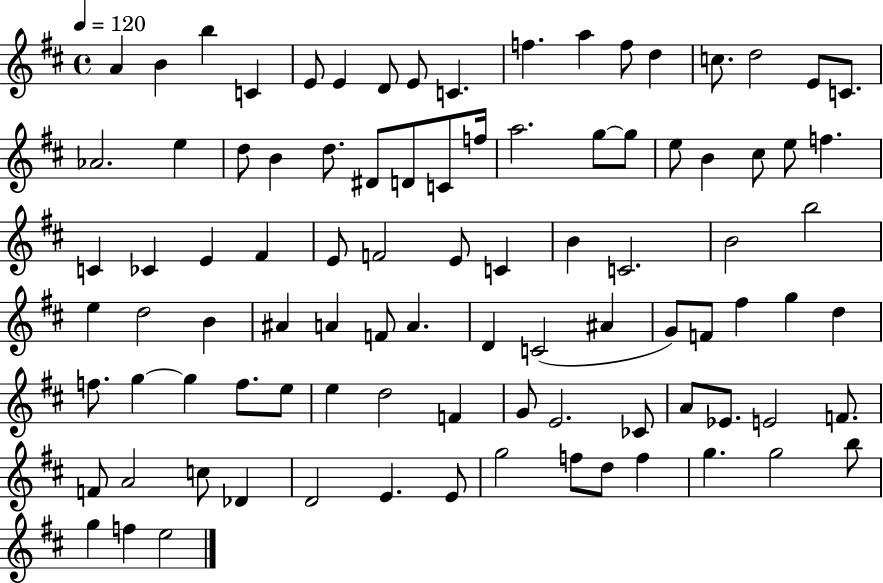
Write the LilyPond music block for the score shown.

{
  \clef treble
  \time 4/4
  \defaultTimeSignature
  \key d \major
  \tempo 4 = 120
  a'4 b'4 b''4 c'4 | e'8 e'4 d'8 e'8 c'4. | f''4. a''4 f''8 d''4 | c''8. d''2 e'8 c'8. | \break aes'2. e''4 | d''8 b'4 d''8. dis'8 d'8 c'8 f''16 | a''2. g''8~ g''8 | e''8 b'4 cis''8 e''8 f''4. | \break c'4 ces'4 e'4 fis'4 | e'8 f'2 e'8 c'4 | b'4 c'2. | b'2 b''2 | \break e''4 d''2 b'4 | ais'4 a'4 f'8 a'4. | d'4 c'2( ais'4 | g'8) f'8 fis''4 g''4 d''4 | \break f''8. g''4~ g''4 f''8. e''8 | e''4 d''2 f'4 | g'8 e'2. ces'8 | a'8 ees'8. e'2 f'8. | \break f'8 a'2 c''8 des'4 | d'2 e'4. e'8 | g''2 f''8 d''8 f''4 | g''4. g''2 b''8 | \break g''4 f''4 e''2 | \bar "|."
}